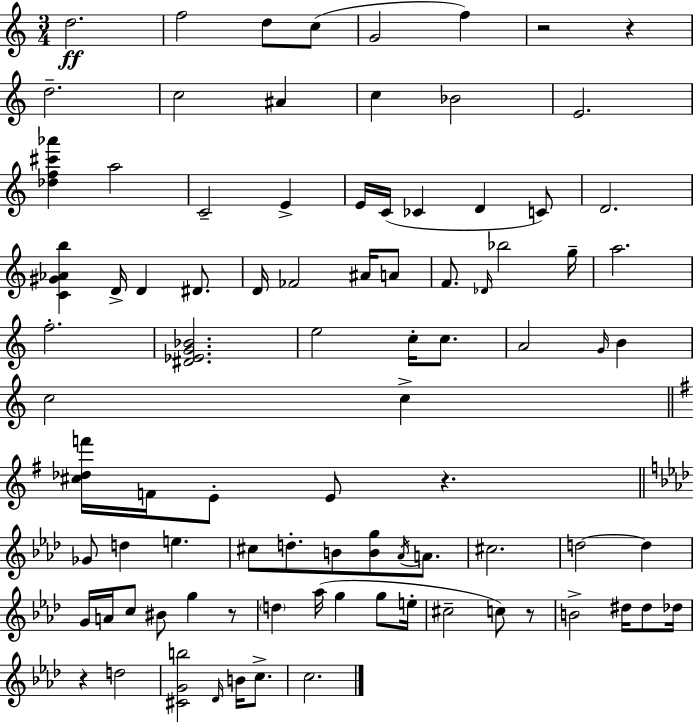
X:1
T:
M:3/4
L:1/8
K:Am
!ff!d6 | f4 d (c | G4 f2) | z4 z2 |
!tenuto!d6 | c4 ^A2 | c2 _B4 | E6 |
[_df^c'_a']2 =a4 | !tenuto!C4 !accent!E2 | E/2 (C/2 _C2 D2 =C) | D6 |
[C^G_Ab]2 !accent!D/2 D2 ^D3/2 | D/2 _F4 ^A/2 =A | F3/2 {_D/2} _b4 !tenuto!g/2 | a6 |
.f6 | [^D_EG_B]6 | e4 .c/2 c3/2 | A4 {G/2} B2 |
c4 !accent!c2 ||
K:G
[^c_d=f']/2 =F/2 .E E z3 ||
K:Ab
_G =d2 =e3 | ^c .=d3/2 =B [=Bg] {/A/2} =A3/2 | ^c6 | =d4- =d2 |
G/2 =A/2 c ^B g2 z | =d2 (a/2 g2 g .=e/2 | !tenuto!^c4 =c) z | !accent!=B4 ^d/2 ^d _d/2 |
z2 =d4 | [^CG=b]4 {D/2} =B/2 !accent!=c3/2 | c6 |]